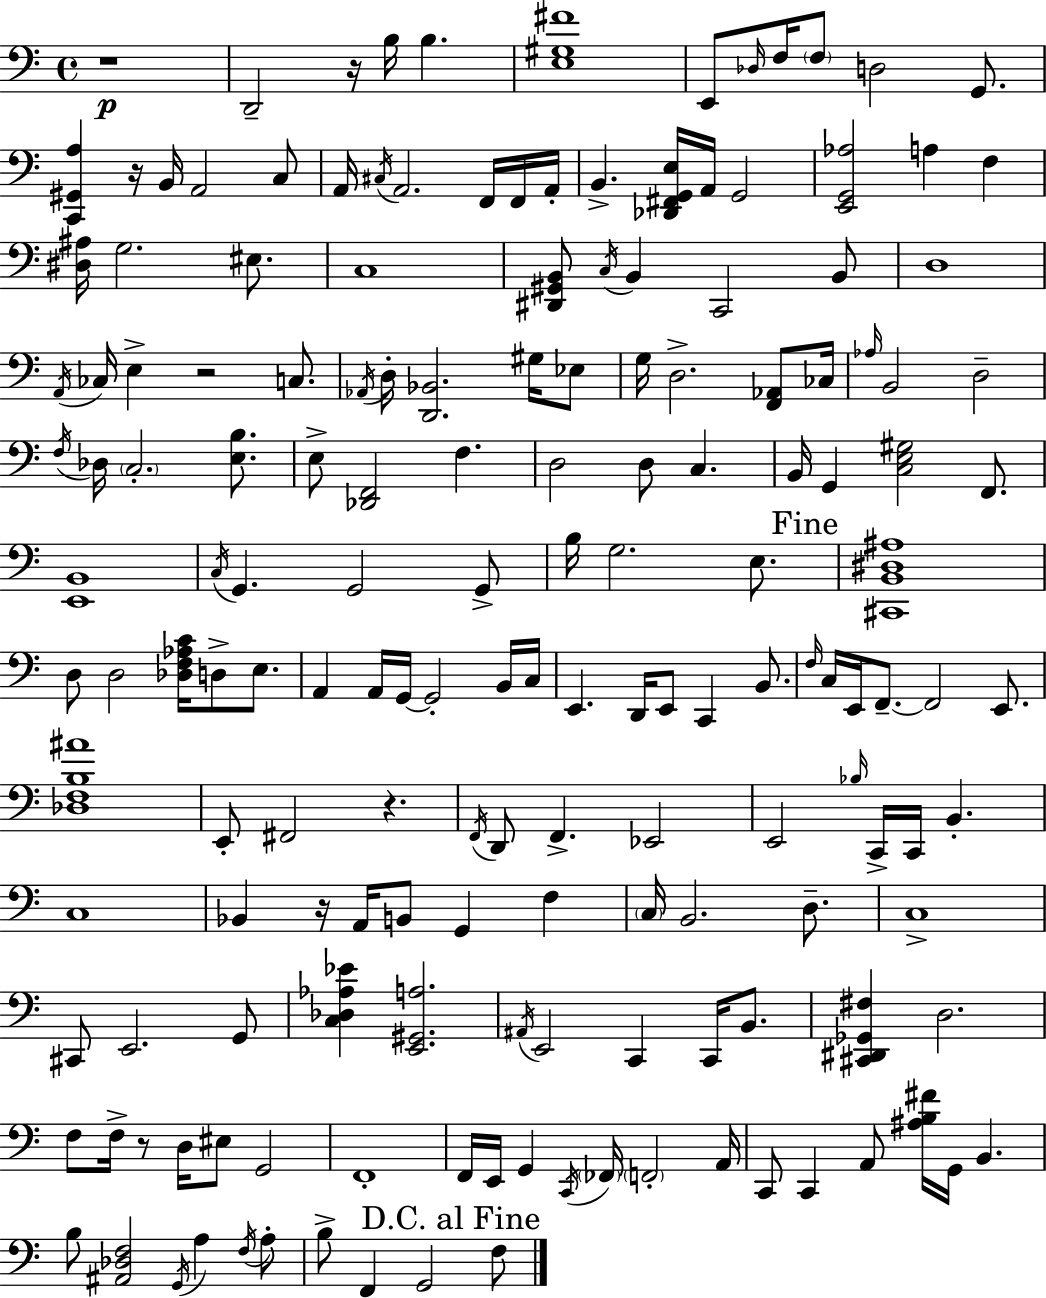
R/w D2/h R/s B3/s B3/q. [E3,G#3,F#4]/w E2/e {Db3/s} F3/s F3/e D3/h G2/e. [C2,G#2,A3]/q R/s B2/s A2/h C3/e A2/s {C#3/s} A2/h. F2/s F2/s A2/s B2/q. [Db2,F#2,G2,E3]/s A2/s G2/h [E2,G2,Ab3]/h A3/q F3/q [D#3,A#3]/s G3/h. E#3/e. C3/w [D#2,G#2,B2]/e {C3/s} B2/q C2/h B2/e D3/w {A2/s} Cb3/s E3/q R/h C3/e. {Ab2/s} D3/s [D2,Bb2]/h. G#3/s Eb3/e G3/s D3/h. [F2,Ab2]/e Cb3/s {Ab3/s} B2/h D3/h {F3/s} Db3/s C3/h. [E3,B3]/e. E3/e [Db2,F2]/h F3/q. D3/h D3/e C3/q. B2/s G2/q [C3,E3,G#3]/h F2/e. [E2,B2]/w {C3/s} G2/q. G2/h G2/e B3/s G3/h. E3/e. [C#2,B2,D#3,A#3]/w D3/e D3/h [Db3,F3,Ab3,C4]/s D3/e E3/e. A2/q A2/s G2/s G2/h B2/s C3/s E2/q. D2/s E2/e C2/q B2/e. {F3/s} C3/s E2/s F2/e. F2/h E2/e. [Db3,F3,B3,A#4]/w E2/e F#2/h R/q. {F2/s} D2/e F2/q. Eb2/h E2/h {Bb3/s} C2/s C2/s B2/q. C3/w Bb2/q R/s A2/s B2/e G2/q F3/q C3/s B2/h. D3/e. C3/w C#2/e E2/h. G2/e [C3,Db3,Ab3,Eb4]/q [E2,G#2,A3]/h. {A#2/s} E2/h C2/q C2/s B2/e. [C#2,D#2,Gb2,F#3]/q D3/h. F3/e F3/s R/e D3/s E#3/e G2/h F2/w F2/s E2/s G2/q {C2/s} Fb2/s F2/h A2/s C2/e C2/q A2/e [A#3,B3,F#4]/s G2/s B2/q. B3/e [A#2,Db3,F3]/h {G2/s} A3/q {F3/s} A3/e B3/e F2/q G2/h F3/e